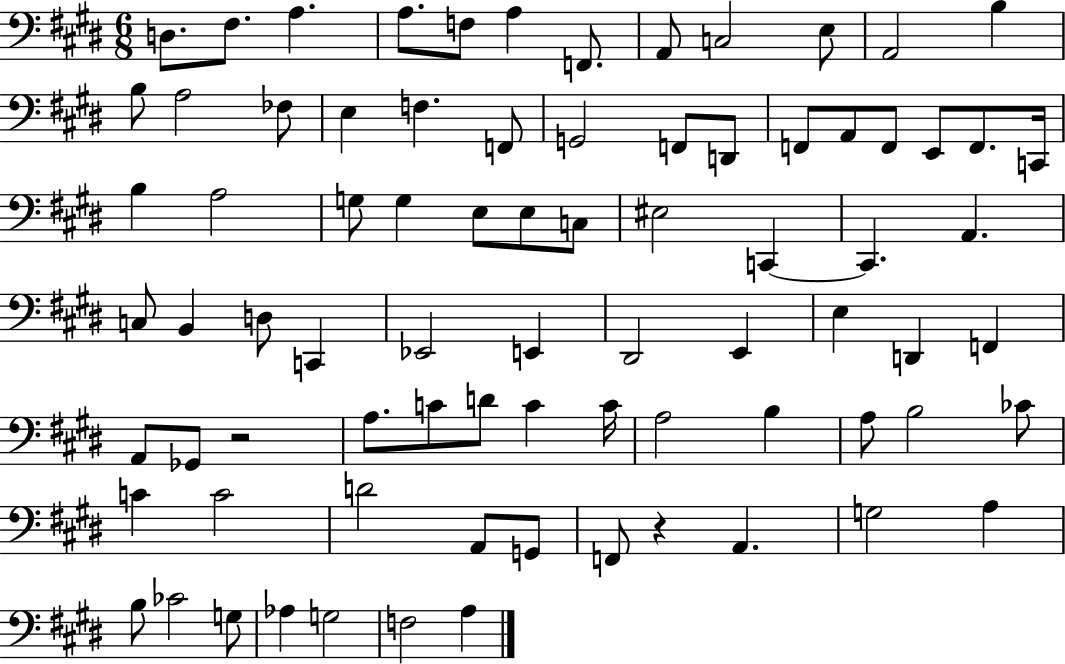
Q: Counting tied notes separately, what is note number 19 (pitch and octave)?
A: G2